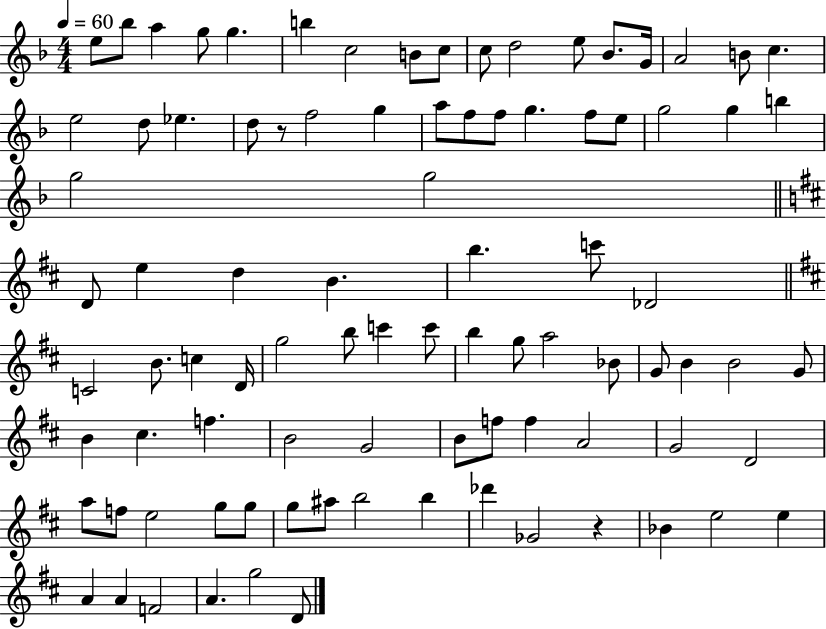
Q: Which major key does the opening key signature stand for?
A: F major